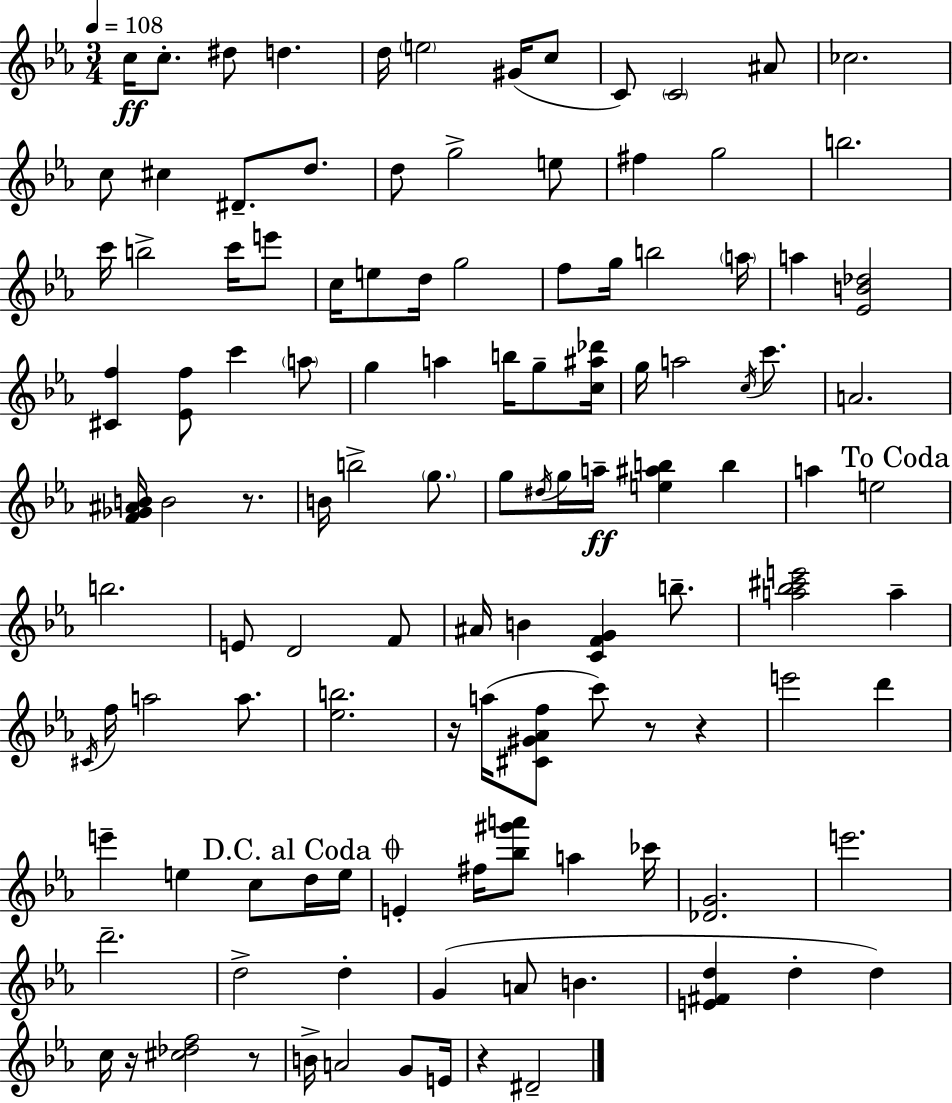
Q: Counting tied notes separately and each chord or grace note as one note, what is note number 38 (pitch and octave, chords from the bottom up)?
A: [Eb4,F5]